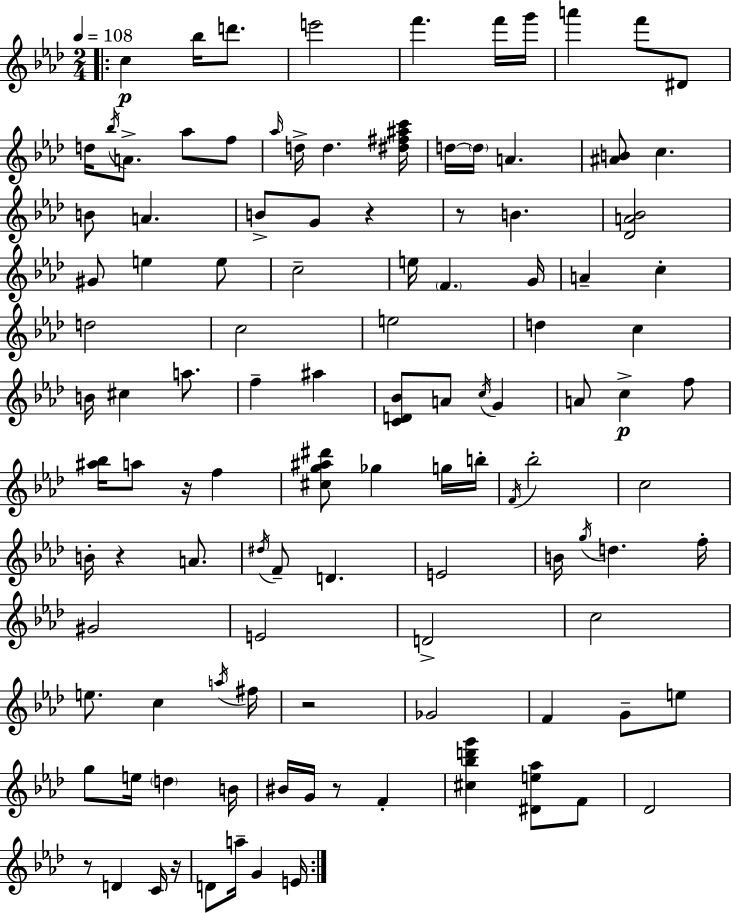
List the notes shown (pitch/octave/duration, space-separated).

C5/q Bb5/s D6/e. E6/h F6/q. F6/s G6/s A6/q F6/e D#4/e D5/s {Bb5/s} A4/e. Ab5/e F5/e {Ab5/s} D5/s D5/q. [D#5,F#5,A#5,C6]/s D5/s D5/s A4/q. [A#4,B4]/e C5/q. B4/e A4/q. B4/e G4/e R/q R/e B4/q. [Db4,A4,Bb4]/h G#4/e E5/q E5/e C5/h E5/s F4/q. G4/s A4/q C5/q D5/h C5/h E5/h D5/q C5/q B4/s C#5/q A5/e. F5/q A#5/q [C4,D4,Bb4]/e A4/e {C5/s} G4/q A4/e C5/q F5/e [A#5,Bb5]/s A5/e R/s F5/q [C#5,G5,A#5,D#6]/e Gb5/q G5/s B5/s {F4/s} Bb5/h C5/h B4/s R/q A4/e. {D#5/s} F4/e D4/q. E4/h B4/s {G5/s} D5/q. F5/s G#4/h E4/h D4/h C5/h E5/e. C5/q {A5/s} F#5/s R/h Gb4/h F4/q G4/e E5/e G5/e E5/s D5/q B4/s B#4/s G4/s R/e F4/q [C#5,Bb5,D6,G6]/q [D#4,E5,Ab5]/e F4/e Db4/h R/e D4/q C4/s R/s D4/e A5/s G4/q E4/s